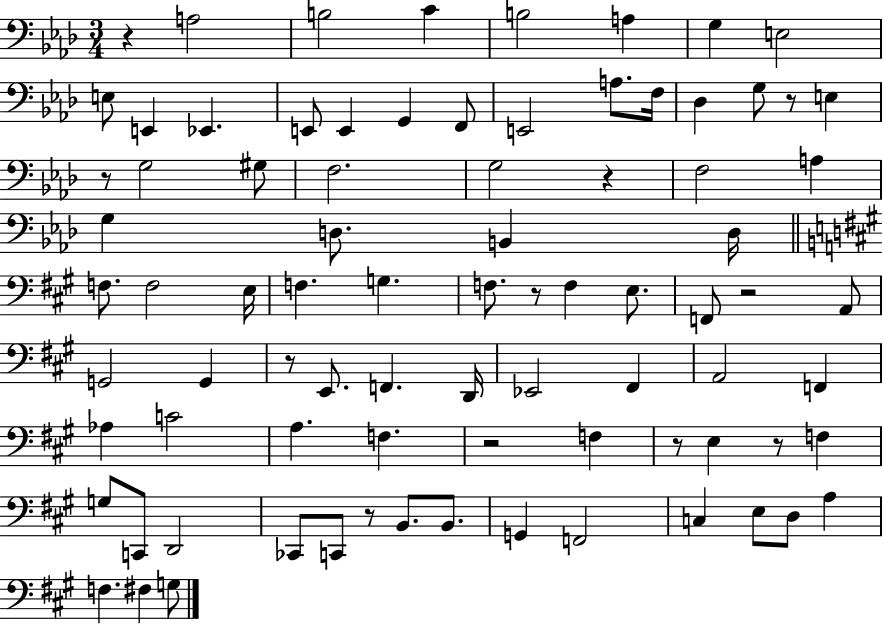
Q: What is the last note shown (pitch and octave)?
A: G3